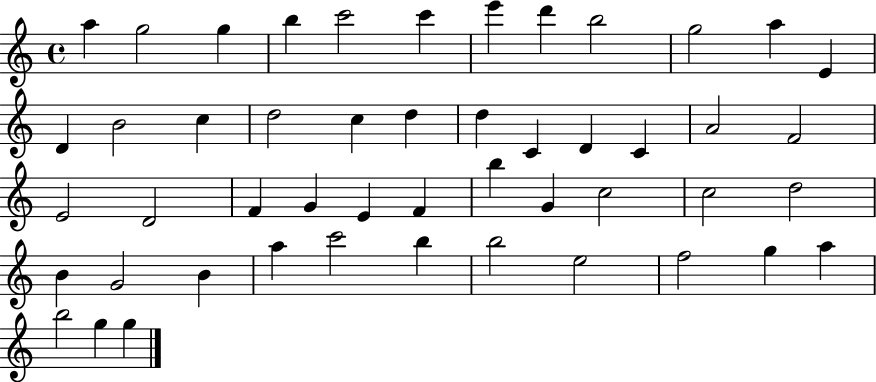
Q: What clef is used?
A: treble